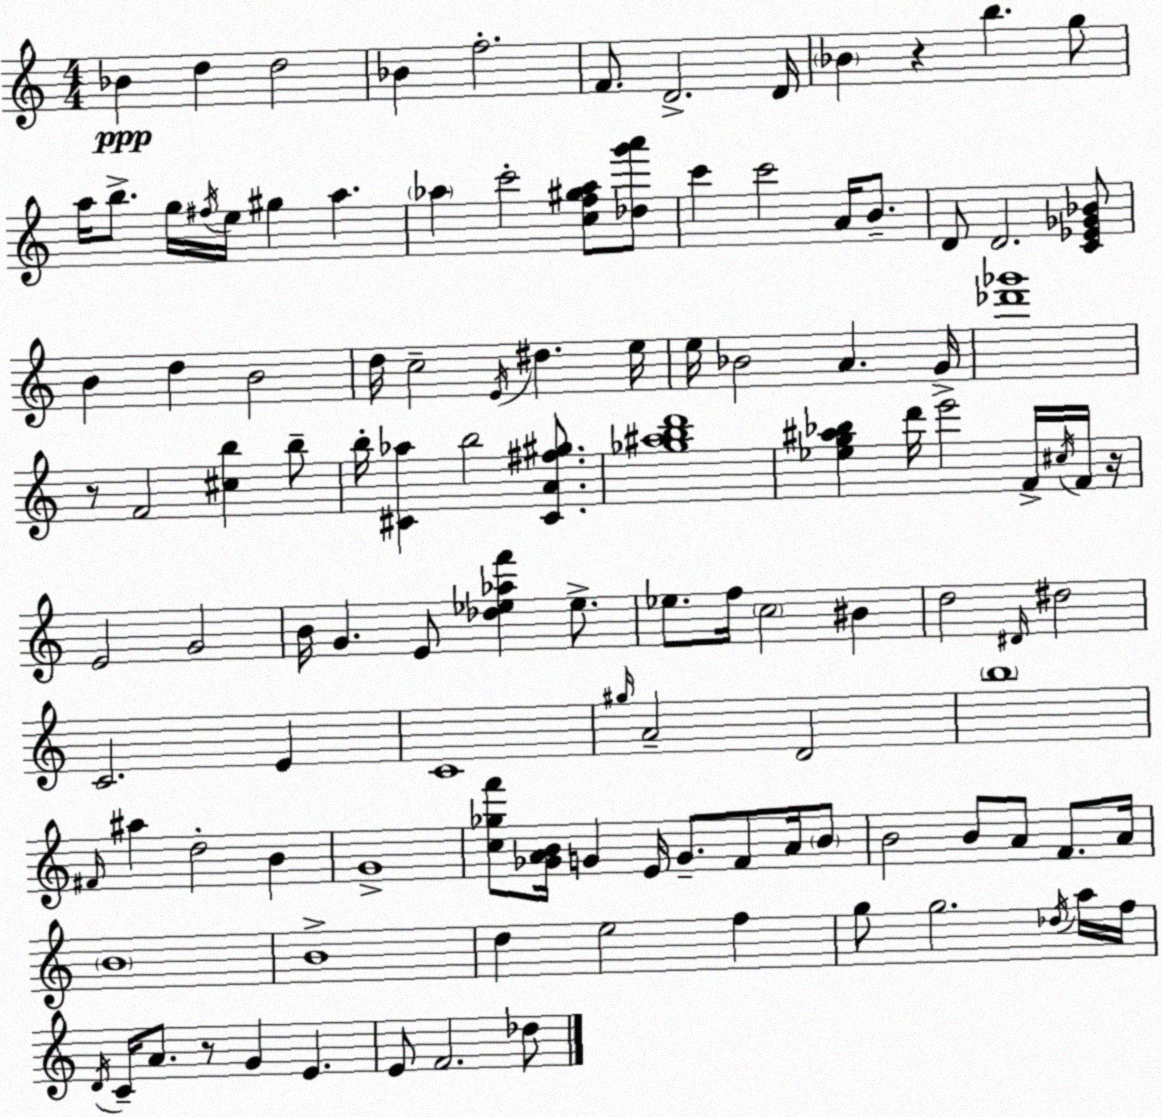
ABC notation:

X:1
T:
M:4/4
L:1/8
K:C
!ppp!_B2 d2 d4 | _B2 .f6 | F3/2 !accent!D6 D/2 | _B2 z2 =b3 g |
a/2 !accent!b3/2 g/2 {/^f/2} e/2 ^g2 a3 | _a2 .c'4 [cf^g_a] [_d=g'=a'] | c'2 c'4 A/2 !tenuto!B3/2 | D D6 [C_E_G_B] |
B2 d2 B4 | d/2 !tenuto!c4 {/E/2} ^d3 e/2 | e/2 _B4 A3 !accent!G/2 | [_d'_g']8 |
z F4 [^cb]2 !tenuto!b | .b/2 [^C_a]2 b4 [^C=A^f^g]3/2 | [_g^abd']8 | [_eg^a_b]2 d'/2 =e'4 !accent!F/2 {/^c/2} F/2 z/2 |
E4 G4 | B/2 G3 E [_d_e_af']2 !accent!_e3/2 | _e3/2 f/2 c4 ^B2 | d4 {^D/2} ^d4 |
C6 E2 | C8 | {^g/2} !tenuto!A4 D4 | b8 |
{^F/2} ^a2 .d4 B2 | !accent!G8 | [c_gf'] [_GAB]/2 =G2 E/2 !tenuto!=G3/2 F A/2 B | B4 B A F3/2 A/2 |
B8 | !accent!B8 | d2 e4 f2 | g g6 {/_d/2} a/2 f/2 |
{/D/2} !tenuto!C/2 A3/2 z G2 E3 | E F6 _d |]